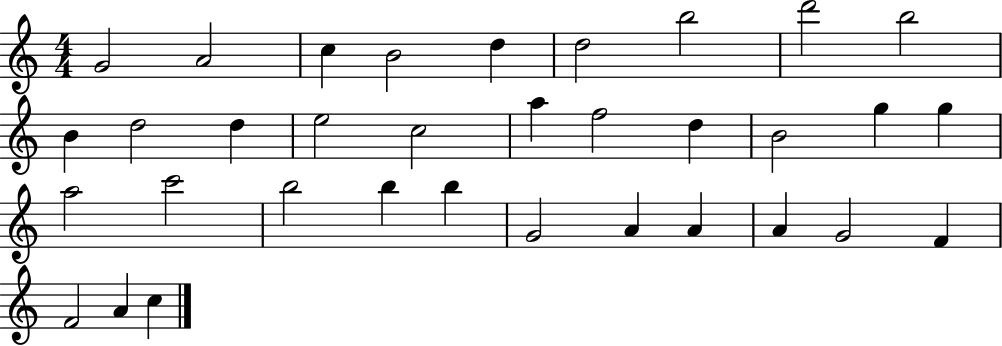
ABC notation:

X:1
T:
M:4/4
L:1/8
K:C
G4 A4 | c2 B4 d2 | d4 b4 | d'4 b4 |
B2 d4 d2 | e4 c4 | a2 f4 d2 | B4 g2 g2 |
a4 c'4 | b4 b2 b2 | G4 A2 A2 | A2 G4 F2 |
F4 A2 c2 |]